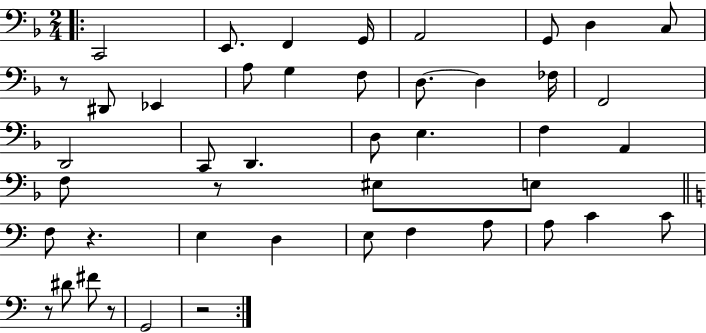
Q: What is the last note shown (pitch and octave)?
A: G2